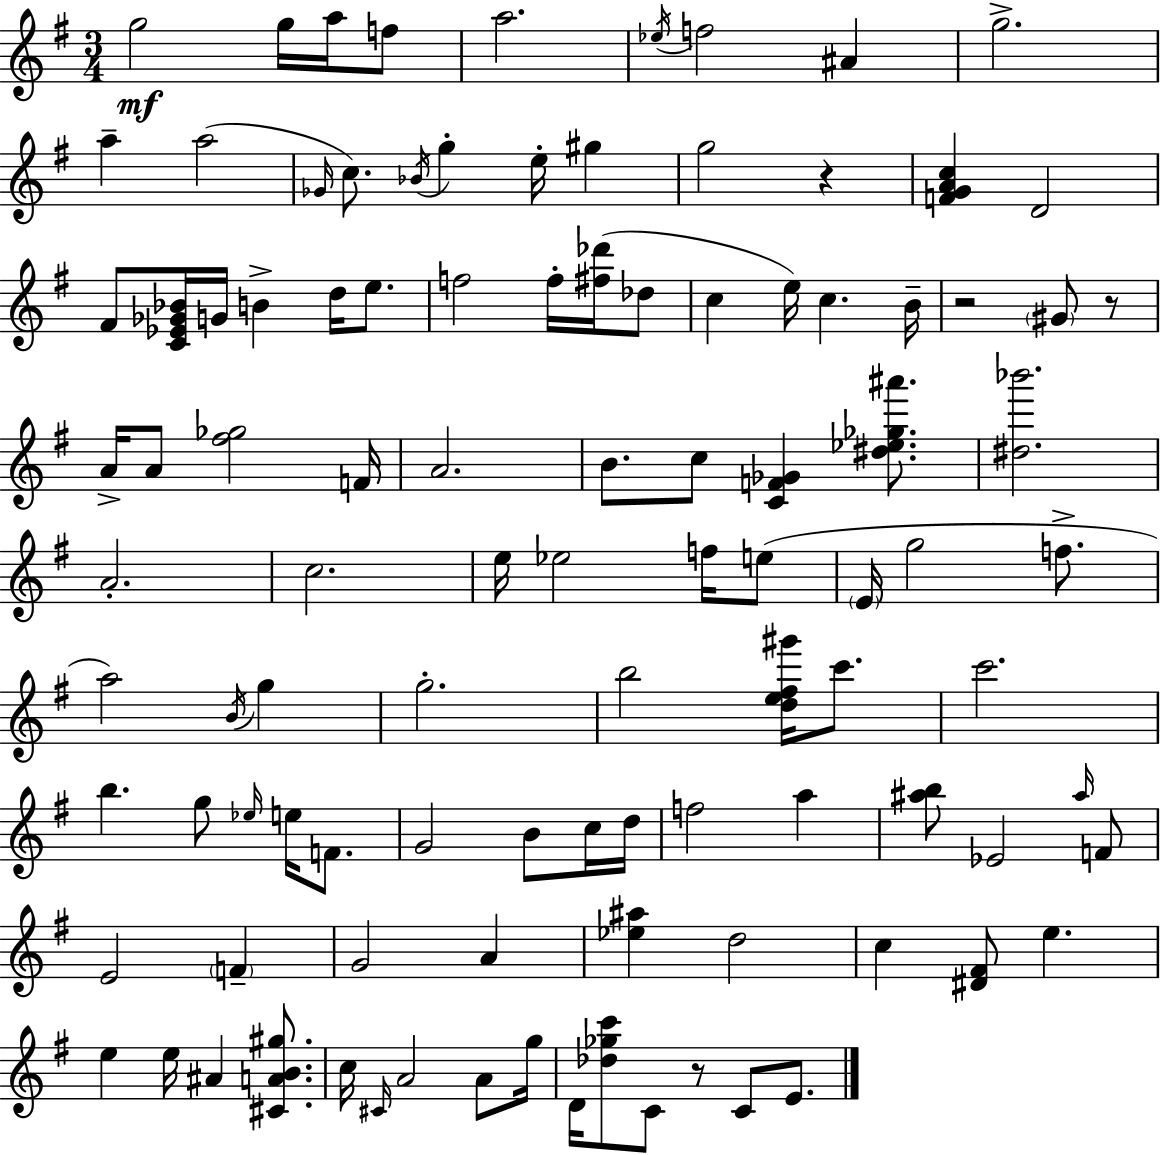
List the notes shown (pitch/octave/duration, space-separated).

G5/h G5/s A5/s F5/e A5/h. {Eb5/s} F5/h A#4/q G5/h. A5/q A5/h {Gb4/s} C5/e. {Bb4/s} G5/q E5/s G#5/q G5/h R/q [F4,G4,A4,C5]/q D4/h F#4/e [C4,Eb4,Gb4,Bb4]/s G4/s B4/q D5/s E5/e. F5/h F5/s [F#5,Db6]/s Db5/e C5/q E5/s C5/q. B4/s R/h G#4/e R/e A4/s A4/e [F#5,Gb5]/h F4/s A4/h. B4/e. C5/e [C4,F4,Gb4]/q [D#5,Eb5,Gb5,A#6]/e. [D#5,Bb6]/h. A4/h. C5/h. E5/s Eb5/h F5/s E5/e E4/s G5/h F5/e. A5/h {B4/s} G5/q G5/h. B5/h [D5,E5,F#5,G#6]/s C6/e. C6/h. B5/q. G5/e {Eb5/s} E5/s F4/e. G4/h B4/e C5/s D5/s F5/h A5/q [A#5,B5]/e Eb4/h {A#5/s} F4/e E4/h F4/q G4/h A4/q [Eb5,A#5]/q D5/h C5/q [D#4,F#4]/e E5/q. E5/q E5/s A#4/q [C#4,A4,B4,G#5]/e. C5/s {C#4/s} A4/h A4/e G5/s D4/s [Db5,Gb5,C6]/e C4/e R/e C4/e E4/e.